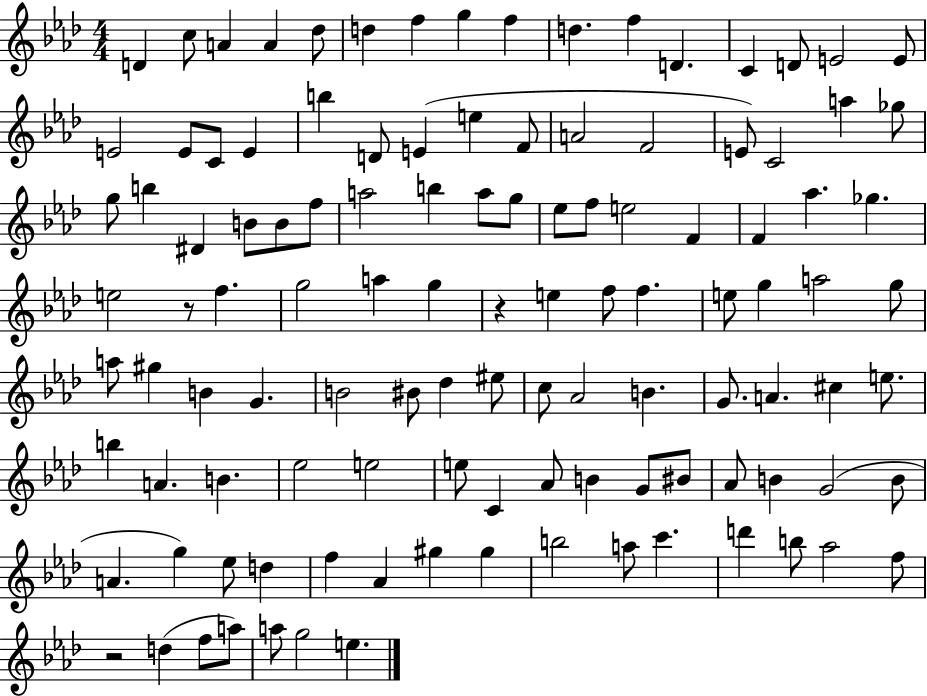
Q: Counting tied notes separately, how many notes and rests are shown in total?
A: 114